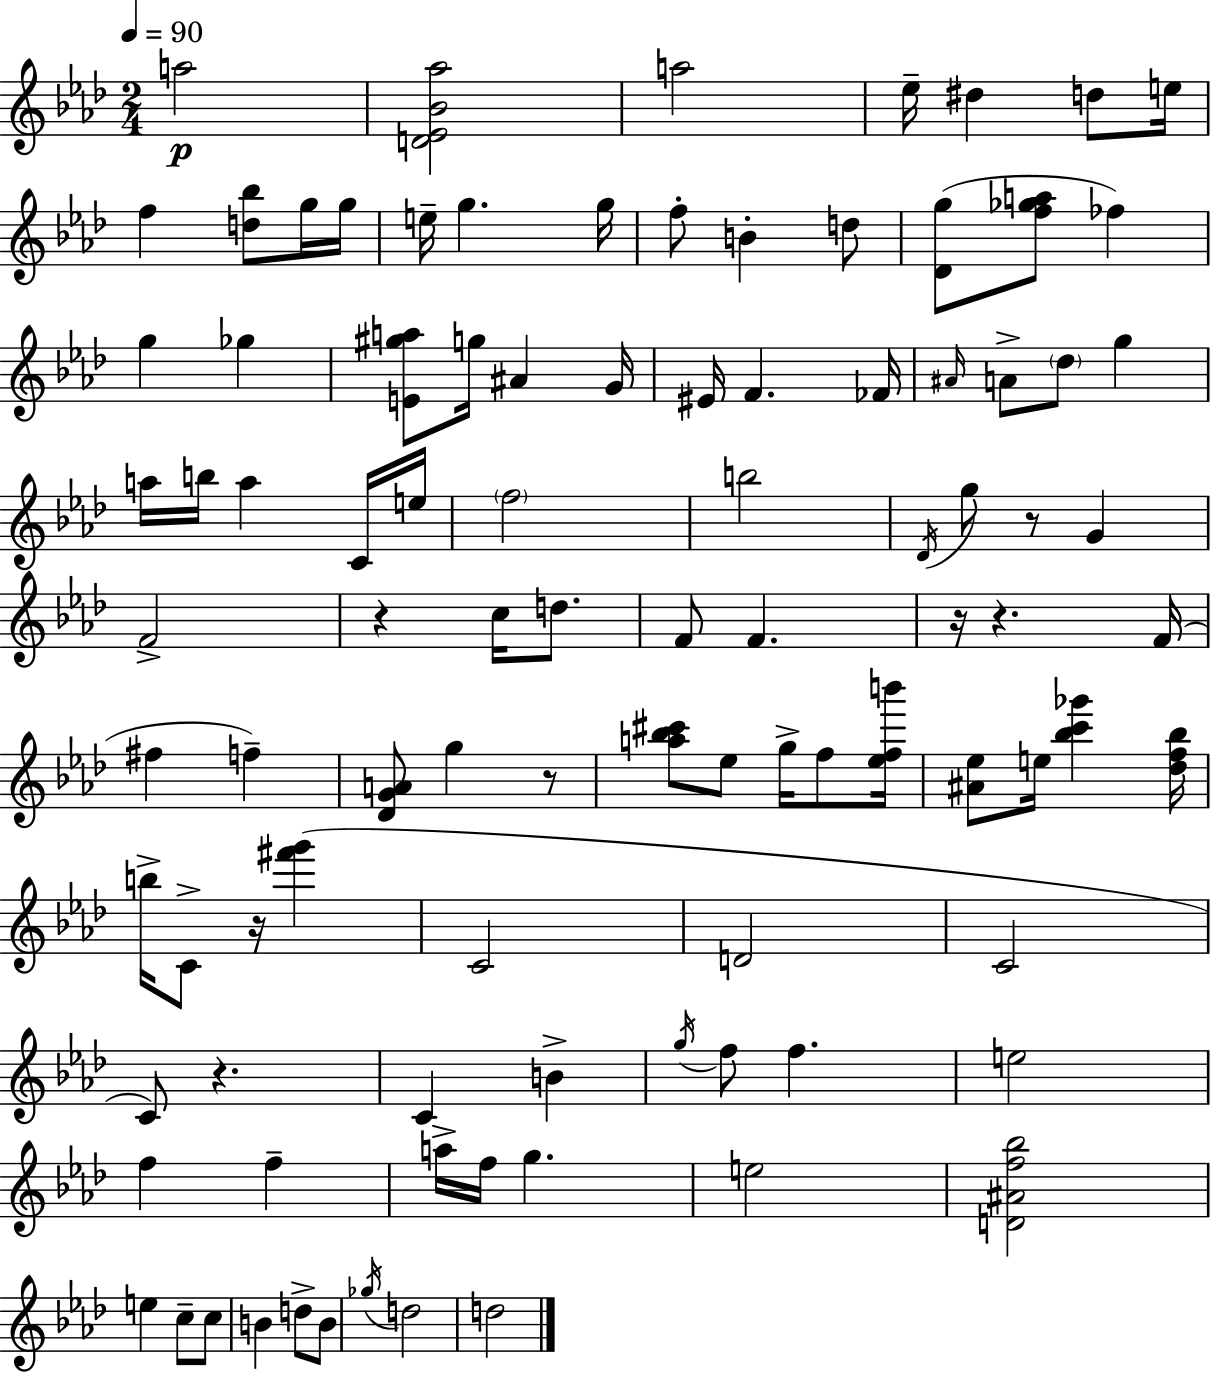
A5/h [D4,Eb4,Bb4,Ab5]/h A5/h Eb5/s D#5/q D5/e E5/s F5/q [D5,Bb5]/e G5/s G5/s E5/s G5/q. G5/s F5/e B4/q D5/e [Db4,G5]/e [F5,Gb5,A5]/e Fb5/q G5/q Gb5/q [E4,G#5,A5]/e G5/s A#4/q G4/s E#4/s F4/q. Fb4/s {A#4/s} A4/e Db5/e G5/q A5/s B5/s A5/q C4/s E5/s F5/h B5/h {Db4/s} G5/e R/e G4/q F4/h R/q C5/s D5/e. F4/e F4/q. R/s R/q. F4/s F#5/q F5/q [Db4,G4,A4]/e G5/q R/e [A5,Bb5,C#6]/e Eb5/e G5/s F5/e [Eb5,F5,B6]/s [A#4,Eb5]/e E5/s [Bb5,C6,Gb6]/q [Db5,F5,Bb5]/s B5/s C4/e R/s [F#6,G6]/q C4/h D4/h C4/h C4/e R/q. C4/q B4/q {G5/s} F5/e F5/q. E5/h F5/q F5/q A5/s F5/s G5/q. E5/h [D4,A#4,F5,Bb5]/h E5/q C5/e C5/e B4/q D5/e B4/e {Gb5/s} D5/h D5/h